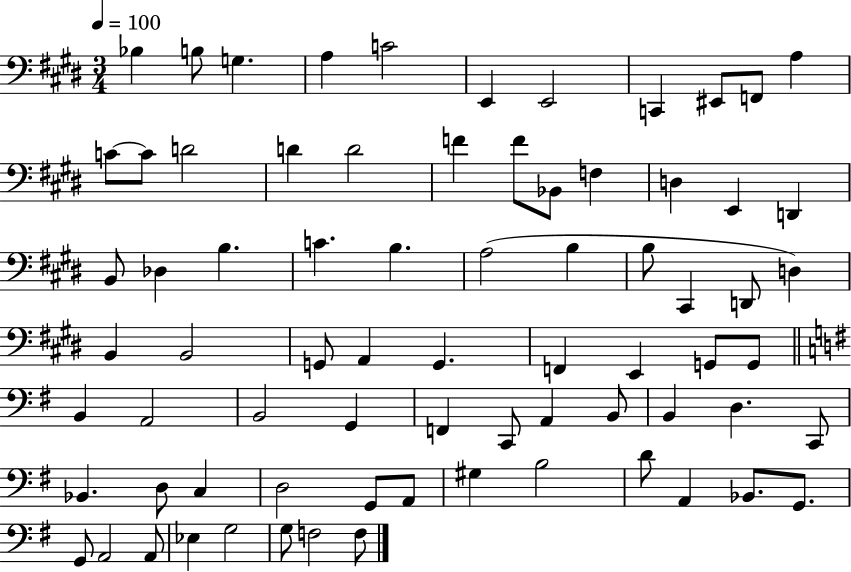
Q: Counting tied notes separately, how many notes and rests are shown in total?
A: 74